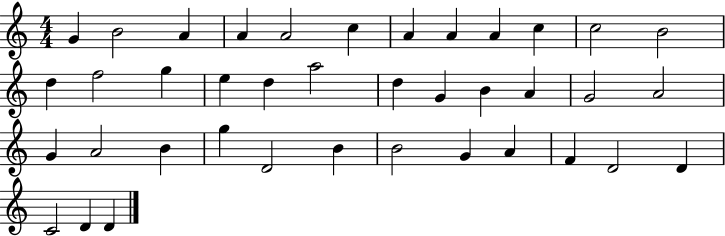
{
  \clef treble
  \numericTimeSignature
  \time 4/4
  \key c \major
  g'4 b'2 a'4 | a'4 a'2 c''4 | a'4 a'4 a'4 c''4 | c''2 b'2 | \break d''4 f''2 g''4 | e''4 d''4 a''2 | d''4 g'4 b'4 a'4 | g'2 a'2 | \break g'4 a'2 b'4 | g''4 d'2 b'4 | b'2 g'4 a'4 | f'4 d'2 d'4 | \break c'2 d'4 d'4 | \bar "|."
}